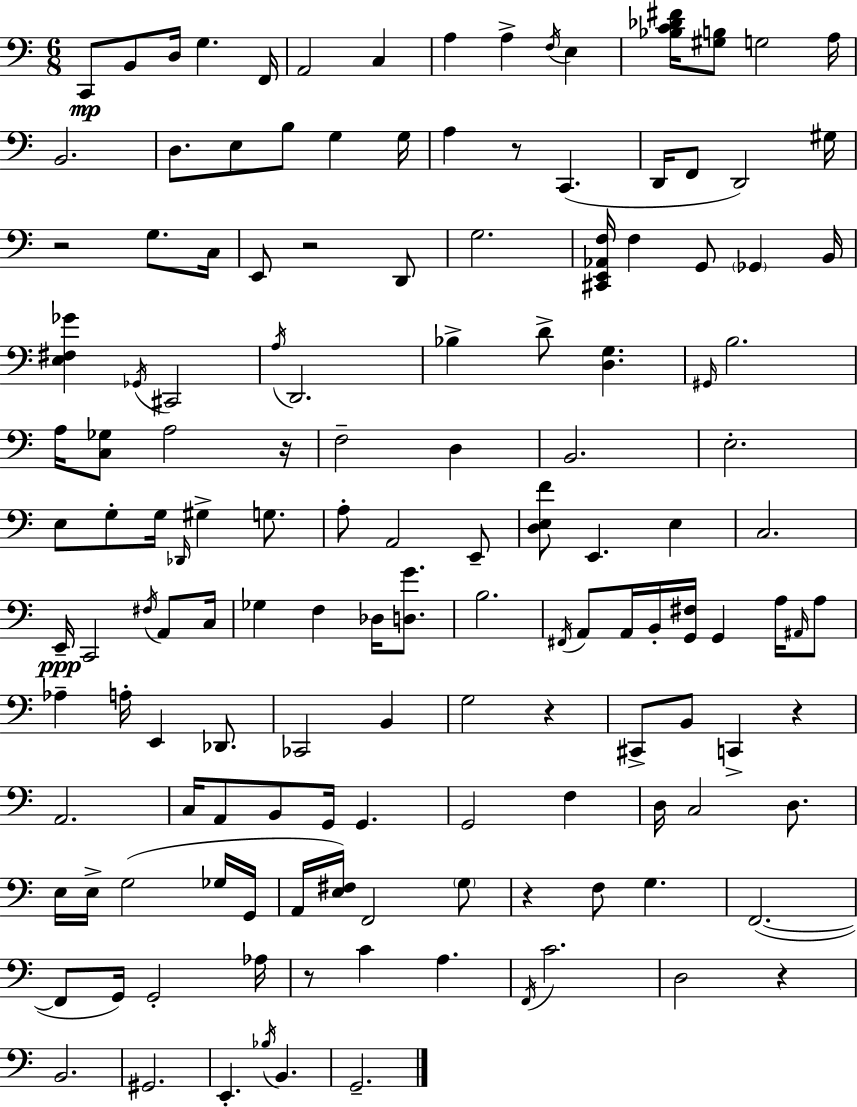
{
  \clef bass
  \numericTimeSignature
  \time 6/8
  \key a \minor
  c,8\mp b,8 d16 g4. f,16 | a,2 c4 | a4 a4-> \acciaccatura { f16 } e4 | <bes c' des' fis'>16 <gis b>8 g2 a16 | \break b,2. | d8. e8 b8 g4 g16 | a4 r8 c,4.( | d,16 f,8 d,2) gis16 | \break r2 g8. c16 | e,8 r2 d,8 | g2. | <cis, e, aes, f>16 f4 g,8 \parenthesize ges,4 b,16 | \break <e fis ges'>4 \acciaccatura { ges,16 } cis,2 | \acciaccatura { a16 } d,2. | bes4-> d'8-> <d g>4. | \grace { gis,16 } b2. | \break a16 <c ges>8 a2 r16 | f2-- d4 | b,2. | e2.-. | \break e8 g8-. g16 \grace { des,16 } gis4-> g8. | a8-. a,2 e,8-- | <d e f'>8 e,4. e4 | c2. | \break e,16--\ppp c,2 \acciaccatura { fis16 } a,8 c16 | ges4 f4 des16 <d g'>8. | b2. | \acciaccatura { fis,16 } a,8 a,16 b,16-. <g, fis>16 g,4 a16 \grace { ais,16 } a8 | \break aes4-- a16-. e,4 des,8. | ces,2 b,4 | g2 r4 | cis,8-> b,8 c,4-> r4 | \break a,2. | c16 a,8 b,8 g,16 g,4. | g,2 f4 | d16 c2 d8. | \break e16 e16-> g2( ges16 g,16 | a,16 <e fis>16) f,2 \parenthesize g8 | r4 f8 g4. | f,2.~( | \break f,8 g,16) g,2-. aes16 | r8 c'4 a4. | \acciaccatura { f,16 } c'2. | d2 r4 | \break b,2. | gis,2. | e,4.-. \acciaccatura { bes16 } b,4. | g,2.-- | \break \bar "|."
}